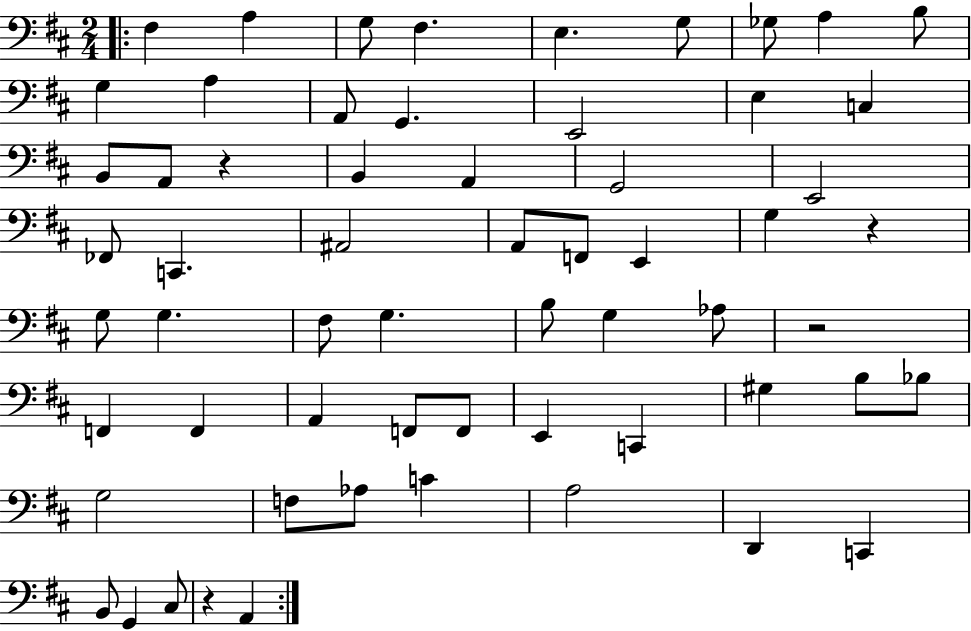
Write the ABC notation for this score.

X:1
T:
M:2/4
L:1/8
K:D clef=bass
|: F,2 A,2 | G, F,3 | E,3 G, | _G, A,2 B, |
G,2 A,2 | A,, G,,3 | E,,4 | E,2 =C,2 |
B,, A,, z2 | B,,2 A,,2 | G,,4 | E,,4 |
_F,, =C,,3 | ^A,,4 | A,, =F,, E,,2 | G,2 z2 |
G, G,3 | F, G,3 | B, G,2 _A, | z4 |
=F,,2 =F,,2 | A,,2 =F,, =F,, | E,,2 =C,,2 | ^G,2 B, _B, |
G,4 | =F, _A, =C2 | A,4 | D,,2 =C,,2 |
B,, G,,2 C, | z2 A,,2 :|